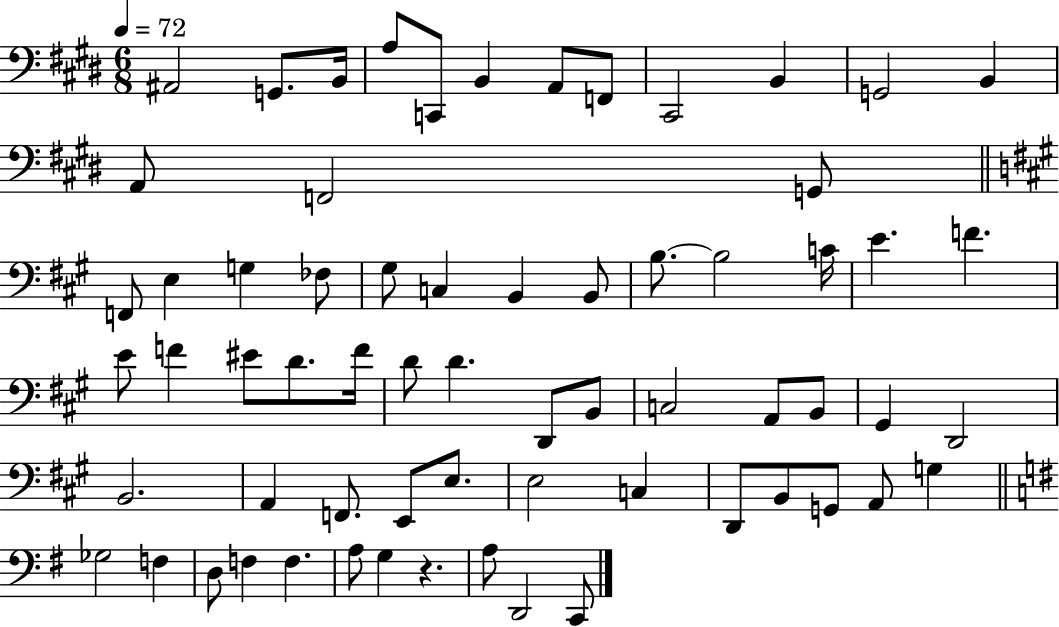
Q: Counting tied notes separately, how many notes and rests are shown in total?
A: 65